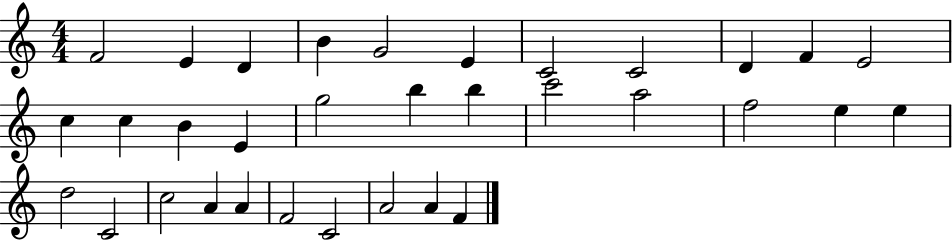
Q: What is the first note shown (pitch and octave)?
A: F4